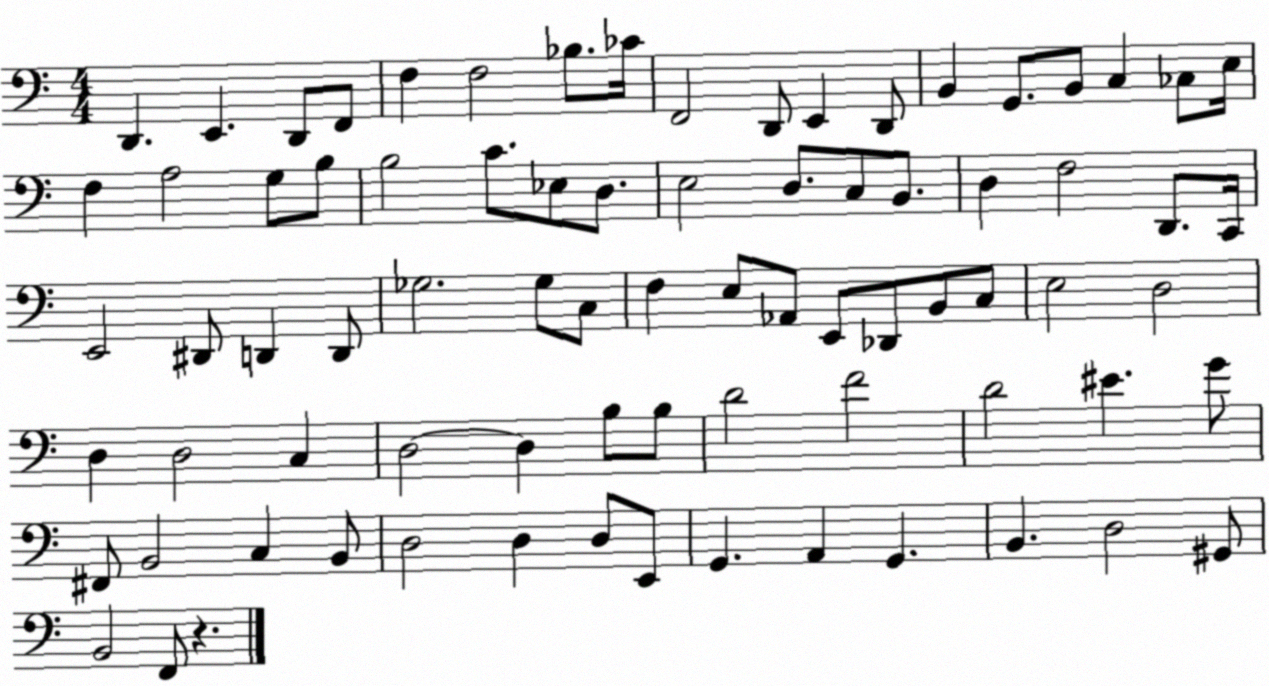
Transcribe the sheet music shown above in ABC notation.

X:1
T:
M:4/4
L:1/8
K:C clef=bass
D,,3 E,,3 D,, F,, | F,2 F,4 _B,3/2 _C/2 | F,,4 D,, E,,2 D,, | B,,2 G,,3/2 B,, C,2 _C, E,/2 |
F,2 A,4 G, B, | B,4 C3/2 _E, D,3/2 | E,4 D,3/2 C, B,,3/2 | D,2 F,4 D,,3/2 C,,/2 |
E,,4 ^D,, =D,,2 =D,, | _G,6 _G, C, | F,2 E, _A,, E,, _D,, B,, C, | E,4 D,4 |
D,2 D,4 C,2 | D,4- D,2 B, B, | D4 F4 | D4 ^E3 G |
^F,, B,,4 C,2 B,, | D,4 D,2 D, E,, | G,,3 A,,2 G,,3 | B,,3 D,4 ^G,, |
B,,4 F,, z3 |]